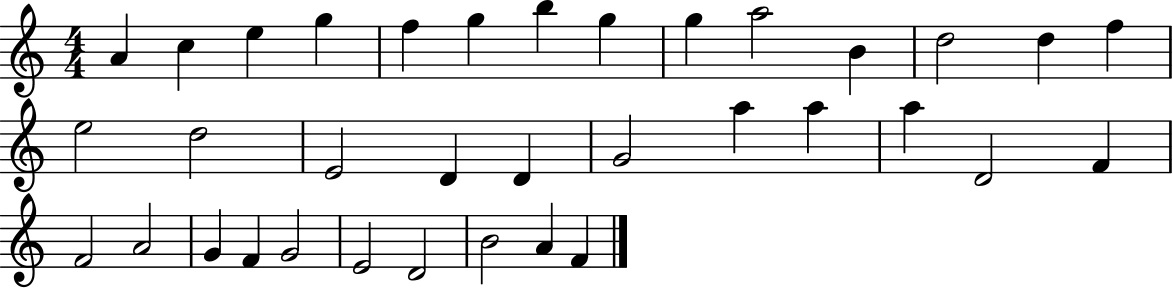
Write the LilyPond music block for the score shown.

{
  \clef treble
  \numericTimeSignature
  \time 4/4
  \key c \major
  a'4 c''4 e''4 g''4 | f''4 g''4 b''4 g''4 | g''4 a''2 b'4 | d''2 d''4 f''4 | \break e''2 d''2 | e'2 d'4 d'4 | g'2 a''4 a''4 | a''4 d'2 f'4 | \break f'2 a'2 | g'4 f'4 g'2 | e'2 d'2 | b'2 a'4 f'4 | \break \bar "|."
}